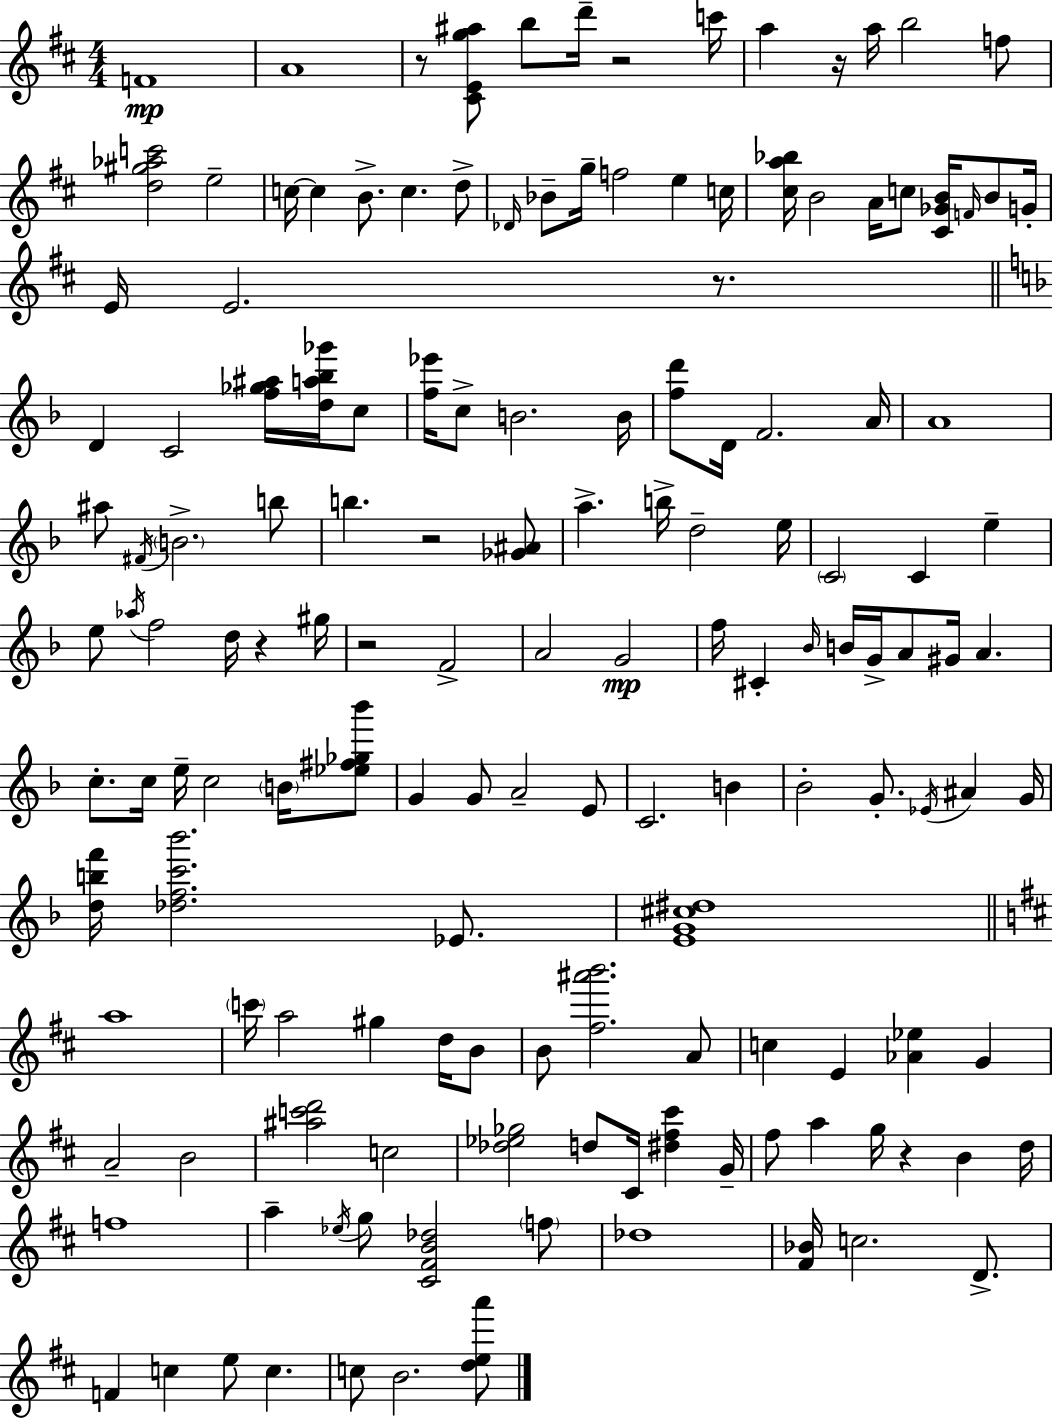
{
  \clef treble
  \numericTimeSignature
  \time 4/4
  \key d \major
  f'1\mp | a'1 | r8 <cis' e' g'' ais''>8 b''8 d'''16-- r2 c'''16 | a''4 r16 a''16 b''2 f''8 | \break <d'' gis'' aes'' c'''>2 e''2-- | c''16~ c''4 b'8.-> c''4. d''8-> | \grace { des'16 } bes'8-- g''16-- f''2 e''4 c''16 | <cis'' a'' bes''>16 b'2 a'16 c''8 <cis' ges' b'>16 \grace { f'16 } b'8 g'16-. | \break e'16 e'2. r8. | \bar "||" \break \key f \major d'4 c'2 <f'' ges'' ais''>16 <d'' a'' bes'' ges'''>16 c''8 | <f'' ees'''>16 c''8-> b'2. b'16 | <f'' d'''>8 d'16 f'2. a'16 | a'1 | \break ais''8 \acciaccatura { fis'16 } \parenthesize b'2.-> b''8 | b''4. r2 <ges' ais'>8 | a''4.-> b''16-> d''2-- e''16 | \parenthesize c'2 c'4 e''4-- | \break e''8 \acciaccatura { aes''16 } f''2 d''16 r4 gis''16 | r2 f'2-> | a'2 g'2\mp | f''16 cis'4-. \grace { bes'16 } b'16 g'16-> a'8 gis'16 a'4. | \break c''8.-. c''16 e''16-- c''2 \parenthesize b'16 <ees'' fis'' ges'' bes'''>8 | g'4 g'8 a'2-- e'8 | c'2. b'4 | bes'2-. g'8.-. \acciaccatura { ees'16 } ais'4 g'16 | \break <d'' b'' f'''>16 <des'' f'' c''' bes'''>2. ees'8. | <e' g' cis'' dis''>1 | \bar "||" \break \key b \minor a''1 | \parenthesize c'''16 a''2 gis''4 d''16 b'8 | b'8 <fis'' ais''' b'''>2. a'8 | c''4 e'4 <aes' ees''>4 g'4 | \break a'2-- b'2 | <ais'' c''' d'''>2 c''2 | <des'' ees'' ges''>2 d''8 cis'16 <dis'' fis'' cis'''>4 g'16-- | fis''8 a''4 g''16 r4 b'4 d''16 | \break f''1 | a''4-- \acciaccatura { ees''16 } g''8 <cis' fis' b' des''>2 \parenthesize f''8 | des''1 | <fis' bes'>16 c''2. d'8.-> | \break f'4 c''4 e''8 c''4. | c''8 b'2. <d'' e'' a'''>8 | \bar "|."
}